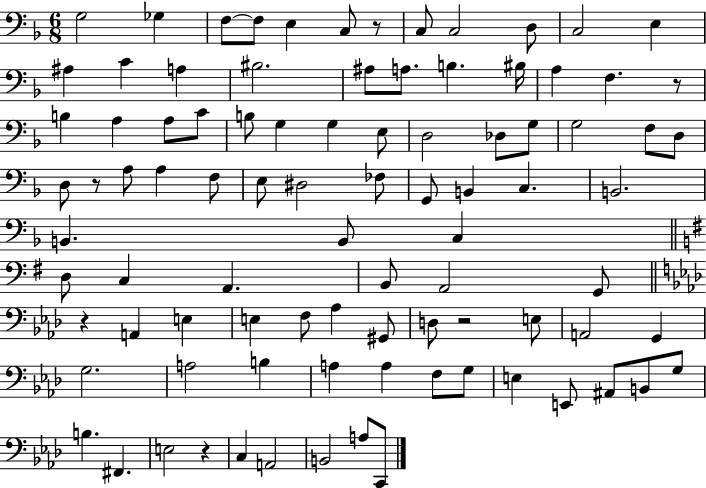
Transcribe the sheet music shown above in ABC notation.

X:1
T:
M:6/8
L:1/8
K:F clef=bass
G,4 _G,2 | F,- F, E,2 C, z | C, C,4 D, | C,4 E,2 |
^A,2 C2 =A,2 | ^B,6 | ^A, =A,3/2 =B,3 ^B,/2 | A,2 F,3 z |
=B,2 A,2 A, C | =B, G,2 G,2 E, | D,4 _D, G, | G,4 F, D, |
D, z A, A,2 F, | E, ^D,4 _F, | G,, =B,,2 C,3 | =B,,6 |
=B,,3 =B,, C,2 ||
K:G clef=bass
D, C,2 A,,3 | B,, A,,4 G,, ||
K:Fm clef=bass
z2 =A,,2 =E,2 | =E,2 F, A,2 ^G,, | =D, z4 =E, | =A,,4 G,,2 |
G,6 | =A,4 =B,2 | =A,2 =A,2 F, G, | =E,2 =E,, ^A,, =B,, G, |
=B,3 ^F,,3 | =E,4 z2 | C,2 =A,,4 | =B,,4 =A, C,, |]